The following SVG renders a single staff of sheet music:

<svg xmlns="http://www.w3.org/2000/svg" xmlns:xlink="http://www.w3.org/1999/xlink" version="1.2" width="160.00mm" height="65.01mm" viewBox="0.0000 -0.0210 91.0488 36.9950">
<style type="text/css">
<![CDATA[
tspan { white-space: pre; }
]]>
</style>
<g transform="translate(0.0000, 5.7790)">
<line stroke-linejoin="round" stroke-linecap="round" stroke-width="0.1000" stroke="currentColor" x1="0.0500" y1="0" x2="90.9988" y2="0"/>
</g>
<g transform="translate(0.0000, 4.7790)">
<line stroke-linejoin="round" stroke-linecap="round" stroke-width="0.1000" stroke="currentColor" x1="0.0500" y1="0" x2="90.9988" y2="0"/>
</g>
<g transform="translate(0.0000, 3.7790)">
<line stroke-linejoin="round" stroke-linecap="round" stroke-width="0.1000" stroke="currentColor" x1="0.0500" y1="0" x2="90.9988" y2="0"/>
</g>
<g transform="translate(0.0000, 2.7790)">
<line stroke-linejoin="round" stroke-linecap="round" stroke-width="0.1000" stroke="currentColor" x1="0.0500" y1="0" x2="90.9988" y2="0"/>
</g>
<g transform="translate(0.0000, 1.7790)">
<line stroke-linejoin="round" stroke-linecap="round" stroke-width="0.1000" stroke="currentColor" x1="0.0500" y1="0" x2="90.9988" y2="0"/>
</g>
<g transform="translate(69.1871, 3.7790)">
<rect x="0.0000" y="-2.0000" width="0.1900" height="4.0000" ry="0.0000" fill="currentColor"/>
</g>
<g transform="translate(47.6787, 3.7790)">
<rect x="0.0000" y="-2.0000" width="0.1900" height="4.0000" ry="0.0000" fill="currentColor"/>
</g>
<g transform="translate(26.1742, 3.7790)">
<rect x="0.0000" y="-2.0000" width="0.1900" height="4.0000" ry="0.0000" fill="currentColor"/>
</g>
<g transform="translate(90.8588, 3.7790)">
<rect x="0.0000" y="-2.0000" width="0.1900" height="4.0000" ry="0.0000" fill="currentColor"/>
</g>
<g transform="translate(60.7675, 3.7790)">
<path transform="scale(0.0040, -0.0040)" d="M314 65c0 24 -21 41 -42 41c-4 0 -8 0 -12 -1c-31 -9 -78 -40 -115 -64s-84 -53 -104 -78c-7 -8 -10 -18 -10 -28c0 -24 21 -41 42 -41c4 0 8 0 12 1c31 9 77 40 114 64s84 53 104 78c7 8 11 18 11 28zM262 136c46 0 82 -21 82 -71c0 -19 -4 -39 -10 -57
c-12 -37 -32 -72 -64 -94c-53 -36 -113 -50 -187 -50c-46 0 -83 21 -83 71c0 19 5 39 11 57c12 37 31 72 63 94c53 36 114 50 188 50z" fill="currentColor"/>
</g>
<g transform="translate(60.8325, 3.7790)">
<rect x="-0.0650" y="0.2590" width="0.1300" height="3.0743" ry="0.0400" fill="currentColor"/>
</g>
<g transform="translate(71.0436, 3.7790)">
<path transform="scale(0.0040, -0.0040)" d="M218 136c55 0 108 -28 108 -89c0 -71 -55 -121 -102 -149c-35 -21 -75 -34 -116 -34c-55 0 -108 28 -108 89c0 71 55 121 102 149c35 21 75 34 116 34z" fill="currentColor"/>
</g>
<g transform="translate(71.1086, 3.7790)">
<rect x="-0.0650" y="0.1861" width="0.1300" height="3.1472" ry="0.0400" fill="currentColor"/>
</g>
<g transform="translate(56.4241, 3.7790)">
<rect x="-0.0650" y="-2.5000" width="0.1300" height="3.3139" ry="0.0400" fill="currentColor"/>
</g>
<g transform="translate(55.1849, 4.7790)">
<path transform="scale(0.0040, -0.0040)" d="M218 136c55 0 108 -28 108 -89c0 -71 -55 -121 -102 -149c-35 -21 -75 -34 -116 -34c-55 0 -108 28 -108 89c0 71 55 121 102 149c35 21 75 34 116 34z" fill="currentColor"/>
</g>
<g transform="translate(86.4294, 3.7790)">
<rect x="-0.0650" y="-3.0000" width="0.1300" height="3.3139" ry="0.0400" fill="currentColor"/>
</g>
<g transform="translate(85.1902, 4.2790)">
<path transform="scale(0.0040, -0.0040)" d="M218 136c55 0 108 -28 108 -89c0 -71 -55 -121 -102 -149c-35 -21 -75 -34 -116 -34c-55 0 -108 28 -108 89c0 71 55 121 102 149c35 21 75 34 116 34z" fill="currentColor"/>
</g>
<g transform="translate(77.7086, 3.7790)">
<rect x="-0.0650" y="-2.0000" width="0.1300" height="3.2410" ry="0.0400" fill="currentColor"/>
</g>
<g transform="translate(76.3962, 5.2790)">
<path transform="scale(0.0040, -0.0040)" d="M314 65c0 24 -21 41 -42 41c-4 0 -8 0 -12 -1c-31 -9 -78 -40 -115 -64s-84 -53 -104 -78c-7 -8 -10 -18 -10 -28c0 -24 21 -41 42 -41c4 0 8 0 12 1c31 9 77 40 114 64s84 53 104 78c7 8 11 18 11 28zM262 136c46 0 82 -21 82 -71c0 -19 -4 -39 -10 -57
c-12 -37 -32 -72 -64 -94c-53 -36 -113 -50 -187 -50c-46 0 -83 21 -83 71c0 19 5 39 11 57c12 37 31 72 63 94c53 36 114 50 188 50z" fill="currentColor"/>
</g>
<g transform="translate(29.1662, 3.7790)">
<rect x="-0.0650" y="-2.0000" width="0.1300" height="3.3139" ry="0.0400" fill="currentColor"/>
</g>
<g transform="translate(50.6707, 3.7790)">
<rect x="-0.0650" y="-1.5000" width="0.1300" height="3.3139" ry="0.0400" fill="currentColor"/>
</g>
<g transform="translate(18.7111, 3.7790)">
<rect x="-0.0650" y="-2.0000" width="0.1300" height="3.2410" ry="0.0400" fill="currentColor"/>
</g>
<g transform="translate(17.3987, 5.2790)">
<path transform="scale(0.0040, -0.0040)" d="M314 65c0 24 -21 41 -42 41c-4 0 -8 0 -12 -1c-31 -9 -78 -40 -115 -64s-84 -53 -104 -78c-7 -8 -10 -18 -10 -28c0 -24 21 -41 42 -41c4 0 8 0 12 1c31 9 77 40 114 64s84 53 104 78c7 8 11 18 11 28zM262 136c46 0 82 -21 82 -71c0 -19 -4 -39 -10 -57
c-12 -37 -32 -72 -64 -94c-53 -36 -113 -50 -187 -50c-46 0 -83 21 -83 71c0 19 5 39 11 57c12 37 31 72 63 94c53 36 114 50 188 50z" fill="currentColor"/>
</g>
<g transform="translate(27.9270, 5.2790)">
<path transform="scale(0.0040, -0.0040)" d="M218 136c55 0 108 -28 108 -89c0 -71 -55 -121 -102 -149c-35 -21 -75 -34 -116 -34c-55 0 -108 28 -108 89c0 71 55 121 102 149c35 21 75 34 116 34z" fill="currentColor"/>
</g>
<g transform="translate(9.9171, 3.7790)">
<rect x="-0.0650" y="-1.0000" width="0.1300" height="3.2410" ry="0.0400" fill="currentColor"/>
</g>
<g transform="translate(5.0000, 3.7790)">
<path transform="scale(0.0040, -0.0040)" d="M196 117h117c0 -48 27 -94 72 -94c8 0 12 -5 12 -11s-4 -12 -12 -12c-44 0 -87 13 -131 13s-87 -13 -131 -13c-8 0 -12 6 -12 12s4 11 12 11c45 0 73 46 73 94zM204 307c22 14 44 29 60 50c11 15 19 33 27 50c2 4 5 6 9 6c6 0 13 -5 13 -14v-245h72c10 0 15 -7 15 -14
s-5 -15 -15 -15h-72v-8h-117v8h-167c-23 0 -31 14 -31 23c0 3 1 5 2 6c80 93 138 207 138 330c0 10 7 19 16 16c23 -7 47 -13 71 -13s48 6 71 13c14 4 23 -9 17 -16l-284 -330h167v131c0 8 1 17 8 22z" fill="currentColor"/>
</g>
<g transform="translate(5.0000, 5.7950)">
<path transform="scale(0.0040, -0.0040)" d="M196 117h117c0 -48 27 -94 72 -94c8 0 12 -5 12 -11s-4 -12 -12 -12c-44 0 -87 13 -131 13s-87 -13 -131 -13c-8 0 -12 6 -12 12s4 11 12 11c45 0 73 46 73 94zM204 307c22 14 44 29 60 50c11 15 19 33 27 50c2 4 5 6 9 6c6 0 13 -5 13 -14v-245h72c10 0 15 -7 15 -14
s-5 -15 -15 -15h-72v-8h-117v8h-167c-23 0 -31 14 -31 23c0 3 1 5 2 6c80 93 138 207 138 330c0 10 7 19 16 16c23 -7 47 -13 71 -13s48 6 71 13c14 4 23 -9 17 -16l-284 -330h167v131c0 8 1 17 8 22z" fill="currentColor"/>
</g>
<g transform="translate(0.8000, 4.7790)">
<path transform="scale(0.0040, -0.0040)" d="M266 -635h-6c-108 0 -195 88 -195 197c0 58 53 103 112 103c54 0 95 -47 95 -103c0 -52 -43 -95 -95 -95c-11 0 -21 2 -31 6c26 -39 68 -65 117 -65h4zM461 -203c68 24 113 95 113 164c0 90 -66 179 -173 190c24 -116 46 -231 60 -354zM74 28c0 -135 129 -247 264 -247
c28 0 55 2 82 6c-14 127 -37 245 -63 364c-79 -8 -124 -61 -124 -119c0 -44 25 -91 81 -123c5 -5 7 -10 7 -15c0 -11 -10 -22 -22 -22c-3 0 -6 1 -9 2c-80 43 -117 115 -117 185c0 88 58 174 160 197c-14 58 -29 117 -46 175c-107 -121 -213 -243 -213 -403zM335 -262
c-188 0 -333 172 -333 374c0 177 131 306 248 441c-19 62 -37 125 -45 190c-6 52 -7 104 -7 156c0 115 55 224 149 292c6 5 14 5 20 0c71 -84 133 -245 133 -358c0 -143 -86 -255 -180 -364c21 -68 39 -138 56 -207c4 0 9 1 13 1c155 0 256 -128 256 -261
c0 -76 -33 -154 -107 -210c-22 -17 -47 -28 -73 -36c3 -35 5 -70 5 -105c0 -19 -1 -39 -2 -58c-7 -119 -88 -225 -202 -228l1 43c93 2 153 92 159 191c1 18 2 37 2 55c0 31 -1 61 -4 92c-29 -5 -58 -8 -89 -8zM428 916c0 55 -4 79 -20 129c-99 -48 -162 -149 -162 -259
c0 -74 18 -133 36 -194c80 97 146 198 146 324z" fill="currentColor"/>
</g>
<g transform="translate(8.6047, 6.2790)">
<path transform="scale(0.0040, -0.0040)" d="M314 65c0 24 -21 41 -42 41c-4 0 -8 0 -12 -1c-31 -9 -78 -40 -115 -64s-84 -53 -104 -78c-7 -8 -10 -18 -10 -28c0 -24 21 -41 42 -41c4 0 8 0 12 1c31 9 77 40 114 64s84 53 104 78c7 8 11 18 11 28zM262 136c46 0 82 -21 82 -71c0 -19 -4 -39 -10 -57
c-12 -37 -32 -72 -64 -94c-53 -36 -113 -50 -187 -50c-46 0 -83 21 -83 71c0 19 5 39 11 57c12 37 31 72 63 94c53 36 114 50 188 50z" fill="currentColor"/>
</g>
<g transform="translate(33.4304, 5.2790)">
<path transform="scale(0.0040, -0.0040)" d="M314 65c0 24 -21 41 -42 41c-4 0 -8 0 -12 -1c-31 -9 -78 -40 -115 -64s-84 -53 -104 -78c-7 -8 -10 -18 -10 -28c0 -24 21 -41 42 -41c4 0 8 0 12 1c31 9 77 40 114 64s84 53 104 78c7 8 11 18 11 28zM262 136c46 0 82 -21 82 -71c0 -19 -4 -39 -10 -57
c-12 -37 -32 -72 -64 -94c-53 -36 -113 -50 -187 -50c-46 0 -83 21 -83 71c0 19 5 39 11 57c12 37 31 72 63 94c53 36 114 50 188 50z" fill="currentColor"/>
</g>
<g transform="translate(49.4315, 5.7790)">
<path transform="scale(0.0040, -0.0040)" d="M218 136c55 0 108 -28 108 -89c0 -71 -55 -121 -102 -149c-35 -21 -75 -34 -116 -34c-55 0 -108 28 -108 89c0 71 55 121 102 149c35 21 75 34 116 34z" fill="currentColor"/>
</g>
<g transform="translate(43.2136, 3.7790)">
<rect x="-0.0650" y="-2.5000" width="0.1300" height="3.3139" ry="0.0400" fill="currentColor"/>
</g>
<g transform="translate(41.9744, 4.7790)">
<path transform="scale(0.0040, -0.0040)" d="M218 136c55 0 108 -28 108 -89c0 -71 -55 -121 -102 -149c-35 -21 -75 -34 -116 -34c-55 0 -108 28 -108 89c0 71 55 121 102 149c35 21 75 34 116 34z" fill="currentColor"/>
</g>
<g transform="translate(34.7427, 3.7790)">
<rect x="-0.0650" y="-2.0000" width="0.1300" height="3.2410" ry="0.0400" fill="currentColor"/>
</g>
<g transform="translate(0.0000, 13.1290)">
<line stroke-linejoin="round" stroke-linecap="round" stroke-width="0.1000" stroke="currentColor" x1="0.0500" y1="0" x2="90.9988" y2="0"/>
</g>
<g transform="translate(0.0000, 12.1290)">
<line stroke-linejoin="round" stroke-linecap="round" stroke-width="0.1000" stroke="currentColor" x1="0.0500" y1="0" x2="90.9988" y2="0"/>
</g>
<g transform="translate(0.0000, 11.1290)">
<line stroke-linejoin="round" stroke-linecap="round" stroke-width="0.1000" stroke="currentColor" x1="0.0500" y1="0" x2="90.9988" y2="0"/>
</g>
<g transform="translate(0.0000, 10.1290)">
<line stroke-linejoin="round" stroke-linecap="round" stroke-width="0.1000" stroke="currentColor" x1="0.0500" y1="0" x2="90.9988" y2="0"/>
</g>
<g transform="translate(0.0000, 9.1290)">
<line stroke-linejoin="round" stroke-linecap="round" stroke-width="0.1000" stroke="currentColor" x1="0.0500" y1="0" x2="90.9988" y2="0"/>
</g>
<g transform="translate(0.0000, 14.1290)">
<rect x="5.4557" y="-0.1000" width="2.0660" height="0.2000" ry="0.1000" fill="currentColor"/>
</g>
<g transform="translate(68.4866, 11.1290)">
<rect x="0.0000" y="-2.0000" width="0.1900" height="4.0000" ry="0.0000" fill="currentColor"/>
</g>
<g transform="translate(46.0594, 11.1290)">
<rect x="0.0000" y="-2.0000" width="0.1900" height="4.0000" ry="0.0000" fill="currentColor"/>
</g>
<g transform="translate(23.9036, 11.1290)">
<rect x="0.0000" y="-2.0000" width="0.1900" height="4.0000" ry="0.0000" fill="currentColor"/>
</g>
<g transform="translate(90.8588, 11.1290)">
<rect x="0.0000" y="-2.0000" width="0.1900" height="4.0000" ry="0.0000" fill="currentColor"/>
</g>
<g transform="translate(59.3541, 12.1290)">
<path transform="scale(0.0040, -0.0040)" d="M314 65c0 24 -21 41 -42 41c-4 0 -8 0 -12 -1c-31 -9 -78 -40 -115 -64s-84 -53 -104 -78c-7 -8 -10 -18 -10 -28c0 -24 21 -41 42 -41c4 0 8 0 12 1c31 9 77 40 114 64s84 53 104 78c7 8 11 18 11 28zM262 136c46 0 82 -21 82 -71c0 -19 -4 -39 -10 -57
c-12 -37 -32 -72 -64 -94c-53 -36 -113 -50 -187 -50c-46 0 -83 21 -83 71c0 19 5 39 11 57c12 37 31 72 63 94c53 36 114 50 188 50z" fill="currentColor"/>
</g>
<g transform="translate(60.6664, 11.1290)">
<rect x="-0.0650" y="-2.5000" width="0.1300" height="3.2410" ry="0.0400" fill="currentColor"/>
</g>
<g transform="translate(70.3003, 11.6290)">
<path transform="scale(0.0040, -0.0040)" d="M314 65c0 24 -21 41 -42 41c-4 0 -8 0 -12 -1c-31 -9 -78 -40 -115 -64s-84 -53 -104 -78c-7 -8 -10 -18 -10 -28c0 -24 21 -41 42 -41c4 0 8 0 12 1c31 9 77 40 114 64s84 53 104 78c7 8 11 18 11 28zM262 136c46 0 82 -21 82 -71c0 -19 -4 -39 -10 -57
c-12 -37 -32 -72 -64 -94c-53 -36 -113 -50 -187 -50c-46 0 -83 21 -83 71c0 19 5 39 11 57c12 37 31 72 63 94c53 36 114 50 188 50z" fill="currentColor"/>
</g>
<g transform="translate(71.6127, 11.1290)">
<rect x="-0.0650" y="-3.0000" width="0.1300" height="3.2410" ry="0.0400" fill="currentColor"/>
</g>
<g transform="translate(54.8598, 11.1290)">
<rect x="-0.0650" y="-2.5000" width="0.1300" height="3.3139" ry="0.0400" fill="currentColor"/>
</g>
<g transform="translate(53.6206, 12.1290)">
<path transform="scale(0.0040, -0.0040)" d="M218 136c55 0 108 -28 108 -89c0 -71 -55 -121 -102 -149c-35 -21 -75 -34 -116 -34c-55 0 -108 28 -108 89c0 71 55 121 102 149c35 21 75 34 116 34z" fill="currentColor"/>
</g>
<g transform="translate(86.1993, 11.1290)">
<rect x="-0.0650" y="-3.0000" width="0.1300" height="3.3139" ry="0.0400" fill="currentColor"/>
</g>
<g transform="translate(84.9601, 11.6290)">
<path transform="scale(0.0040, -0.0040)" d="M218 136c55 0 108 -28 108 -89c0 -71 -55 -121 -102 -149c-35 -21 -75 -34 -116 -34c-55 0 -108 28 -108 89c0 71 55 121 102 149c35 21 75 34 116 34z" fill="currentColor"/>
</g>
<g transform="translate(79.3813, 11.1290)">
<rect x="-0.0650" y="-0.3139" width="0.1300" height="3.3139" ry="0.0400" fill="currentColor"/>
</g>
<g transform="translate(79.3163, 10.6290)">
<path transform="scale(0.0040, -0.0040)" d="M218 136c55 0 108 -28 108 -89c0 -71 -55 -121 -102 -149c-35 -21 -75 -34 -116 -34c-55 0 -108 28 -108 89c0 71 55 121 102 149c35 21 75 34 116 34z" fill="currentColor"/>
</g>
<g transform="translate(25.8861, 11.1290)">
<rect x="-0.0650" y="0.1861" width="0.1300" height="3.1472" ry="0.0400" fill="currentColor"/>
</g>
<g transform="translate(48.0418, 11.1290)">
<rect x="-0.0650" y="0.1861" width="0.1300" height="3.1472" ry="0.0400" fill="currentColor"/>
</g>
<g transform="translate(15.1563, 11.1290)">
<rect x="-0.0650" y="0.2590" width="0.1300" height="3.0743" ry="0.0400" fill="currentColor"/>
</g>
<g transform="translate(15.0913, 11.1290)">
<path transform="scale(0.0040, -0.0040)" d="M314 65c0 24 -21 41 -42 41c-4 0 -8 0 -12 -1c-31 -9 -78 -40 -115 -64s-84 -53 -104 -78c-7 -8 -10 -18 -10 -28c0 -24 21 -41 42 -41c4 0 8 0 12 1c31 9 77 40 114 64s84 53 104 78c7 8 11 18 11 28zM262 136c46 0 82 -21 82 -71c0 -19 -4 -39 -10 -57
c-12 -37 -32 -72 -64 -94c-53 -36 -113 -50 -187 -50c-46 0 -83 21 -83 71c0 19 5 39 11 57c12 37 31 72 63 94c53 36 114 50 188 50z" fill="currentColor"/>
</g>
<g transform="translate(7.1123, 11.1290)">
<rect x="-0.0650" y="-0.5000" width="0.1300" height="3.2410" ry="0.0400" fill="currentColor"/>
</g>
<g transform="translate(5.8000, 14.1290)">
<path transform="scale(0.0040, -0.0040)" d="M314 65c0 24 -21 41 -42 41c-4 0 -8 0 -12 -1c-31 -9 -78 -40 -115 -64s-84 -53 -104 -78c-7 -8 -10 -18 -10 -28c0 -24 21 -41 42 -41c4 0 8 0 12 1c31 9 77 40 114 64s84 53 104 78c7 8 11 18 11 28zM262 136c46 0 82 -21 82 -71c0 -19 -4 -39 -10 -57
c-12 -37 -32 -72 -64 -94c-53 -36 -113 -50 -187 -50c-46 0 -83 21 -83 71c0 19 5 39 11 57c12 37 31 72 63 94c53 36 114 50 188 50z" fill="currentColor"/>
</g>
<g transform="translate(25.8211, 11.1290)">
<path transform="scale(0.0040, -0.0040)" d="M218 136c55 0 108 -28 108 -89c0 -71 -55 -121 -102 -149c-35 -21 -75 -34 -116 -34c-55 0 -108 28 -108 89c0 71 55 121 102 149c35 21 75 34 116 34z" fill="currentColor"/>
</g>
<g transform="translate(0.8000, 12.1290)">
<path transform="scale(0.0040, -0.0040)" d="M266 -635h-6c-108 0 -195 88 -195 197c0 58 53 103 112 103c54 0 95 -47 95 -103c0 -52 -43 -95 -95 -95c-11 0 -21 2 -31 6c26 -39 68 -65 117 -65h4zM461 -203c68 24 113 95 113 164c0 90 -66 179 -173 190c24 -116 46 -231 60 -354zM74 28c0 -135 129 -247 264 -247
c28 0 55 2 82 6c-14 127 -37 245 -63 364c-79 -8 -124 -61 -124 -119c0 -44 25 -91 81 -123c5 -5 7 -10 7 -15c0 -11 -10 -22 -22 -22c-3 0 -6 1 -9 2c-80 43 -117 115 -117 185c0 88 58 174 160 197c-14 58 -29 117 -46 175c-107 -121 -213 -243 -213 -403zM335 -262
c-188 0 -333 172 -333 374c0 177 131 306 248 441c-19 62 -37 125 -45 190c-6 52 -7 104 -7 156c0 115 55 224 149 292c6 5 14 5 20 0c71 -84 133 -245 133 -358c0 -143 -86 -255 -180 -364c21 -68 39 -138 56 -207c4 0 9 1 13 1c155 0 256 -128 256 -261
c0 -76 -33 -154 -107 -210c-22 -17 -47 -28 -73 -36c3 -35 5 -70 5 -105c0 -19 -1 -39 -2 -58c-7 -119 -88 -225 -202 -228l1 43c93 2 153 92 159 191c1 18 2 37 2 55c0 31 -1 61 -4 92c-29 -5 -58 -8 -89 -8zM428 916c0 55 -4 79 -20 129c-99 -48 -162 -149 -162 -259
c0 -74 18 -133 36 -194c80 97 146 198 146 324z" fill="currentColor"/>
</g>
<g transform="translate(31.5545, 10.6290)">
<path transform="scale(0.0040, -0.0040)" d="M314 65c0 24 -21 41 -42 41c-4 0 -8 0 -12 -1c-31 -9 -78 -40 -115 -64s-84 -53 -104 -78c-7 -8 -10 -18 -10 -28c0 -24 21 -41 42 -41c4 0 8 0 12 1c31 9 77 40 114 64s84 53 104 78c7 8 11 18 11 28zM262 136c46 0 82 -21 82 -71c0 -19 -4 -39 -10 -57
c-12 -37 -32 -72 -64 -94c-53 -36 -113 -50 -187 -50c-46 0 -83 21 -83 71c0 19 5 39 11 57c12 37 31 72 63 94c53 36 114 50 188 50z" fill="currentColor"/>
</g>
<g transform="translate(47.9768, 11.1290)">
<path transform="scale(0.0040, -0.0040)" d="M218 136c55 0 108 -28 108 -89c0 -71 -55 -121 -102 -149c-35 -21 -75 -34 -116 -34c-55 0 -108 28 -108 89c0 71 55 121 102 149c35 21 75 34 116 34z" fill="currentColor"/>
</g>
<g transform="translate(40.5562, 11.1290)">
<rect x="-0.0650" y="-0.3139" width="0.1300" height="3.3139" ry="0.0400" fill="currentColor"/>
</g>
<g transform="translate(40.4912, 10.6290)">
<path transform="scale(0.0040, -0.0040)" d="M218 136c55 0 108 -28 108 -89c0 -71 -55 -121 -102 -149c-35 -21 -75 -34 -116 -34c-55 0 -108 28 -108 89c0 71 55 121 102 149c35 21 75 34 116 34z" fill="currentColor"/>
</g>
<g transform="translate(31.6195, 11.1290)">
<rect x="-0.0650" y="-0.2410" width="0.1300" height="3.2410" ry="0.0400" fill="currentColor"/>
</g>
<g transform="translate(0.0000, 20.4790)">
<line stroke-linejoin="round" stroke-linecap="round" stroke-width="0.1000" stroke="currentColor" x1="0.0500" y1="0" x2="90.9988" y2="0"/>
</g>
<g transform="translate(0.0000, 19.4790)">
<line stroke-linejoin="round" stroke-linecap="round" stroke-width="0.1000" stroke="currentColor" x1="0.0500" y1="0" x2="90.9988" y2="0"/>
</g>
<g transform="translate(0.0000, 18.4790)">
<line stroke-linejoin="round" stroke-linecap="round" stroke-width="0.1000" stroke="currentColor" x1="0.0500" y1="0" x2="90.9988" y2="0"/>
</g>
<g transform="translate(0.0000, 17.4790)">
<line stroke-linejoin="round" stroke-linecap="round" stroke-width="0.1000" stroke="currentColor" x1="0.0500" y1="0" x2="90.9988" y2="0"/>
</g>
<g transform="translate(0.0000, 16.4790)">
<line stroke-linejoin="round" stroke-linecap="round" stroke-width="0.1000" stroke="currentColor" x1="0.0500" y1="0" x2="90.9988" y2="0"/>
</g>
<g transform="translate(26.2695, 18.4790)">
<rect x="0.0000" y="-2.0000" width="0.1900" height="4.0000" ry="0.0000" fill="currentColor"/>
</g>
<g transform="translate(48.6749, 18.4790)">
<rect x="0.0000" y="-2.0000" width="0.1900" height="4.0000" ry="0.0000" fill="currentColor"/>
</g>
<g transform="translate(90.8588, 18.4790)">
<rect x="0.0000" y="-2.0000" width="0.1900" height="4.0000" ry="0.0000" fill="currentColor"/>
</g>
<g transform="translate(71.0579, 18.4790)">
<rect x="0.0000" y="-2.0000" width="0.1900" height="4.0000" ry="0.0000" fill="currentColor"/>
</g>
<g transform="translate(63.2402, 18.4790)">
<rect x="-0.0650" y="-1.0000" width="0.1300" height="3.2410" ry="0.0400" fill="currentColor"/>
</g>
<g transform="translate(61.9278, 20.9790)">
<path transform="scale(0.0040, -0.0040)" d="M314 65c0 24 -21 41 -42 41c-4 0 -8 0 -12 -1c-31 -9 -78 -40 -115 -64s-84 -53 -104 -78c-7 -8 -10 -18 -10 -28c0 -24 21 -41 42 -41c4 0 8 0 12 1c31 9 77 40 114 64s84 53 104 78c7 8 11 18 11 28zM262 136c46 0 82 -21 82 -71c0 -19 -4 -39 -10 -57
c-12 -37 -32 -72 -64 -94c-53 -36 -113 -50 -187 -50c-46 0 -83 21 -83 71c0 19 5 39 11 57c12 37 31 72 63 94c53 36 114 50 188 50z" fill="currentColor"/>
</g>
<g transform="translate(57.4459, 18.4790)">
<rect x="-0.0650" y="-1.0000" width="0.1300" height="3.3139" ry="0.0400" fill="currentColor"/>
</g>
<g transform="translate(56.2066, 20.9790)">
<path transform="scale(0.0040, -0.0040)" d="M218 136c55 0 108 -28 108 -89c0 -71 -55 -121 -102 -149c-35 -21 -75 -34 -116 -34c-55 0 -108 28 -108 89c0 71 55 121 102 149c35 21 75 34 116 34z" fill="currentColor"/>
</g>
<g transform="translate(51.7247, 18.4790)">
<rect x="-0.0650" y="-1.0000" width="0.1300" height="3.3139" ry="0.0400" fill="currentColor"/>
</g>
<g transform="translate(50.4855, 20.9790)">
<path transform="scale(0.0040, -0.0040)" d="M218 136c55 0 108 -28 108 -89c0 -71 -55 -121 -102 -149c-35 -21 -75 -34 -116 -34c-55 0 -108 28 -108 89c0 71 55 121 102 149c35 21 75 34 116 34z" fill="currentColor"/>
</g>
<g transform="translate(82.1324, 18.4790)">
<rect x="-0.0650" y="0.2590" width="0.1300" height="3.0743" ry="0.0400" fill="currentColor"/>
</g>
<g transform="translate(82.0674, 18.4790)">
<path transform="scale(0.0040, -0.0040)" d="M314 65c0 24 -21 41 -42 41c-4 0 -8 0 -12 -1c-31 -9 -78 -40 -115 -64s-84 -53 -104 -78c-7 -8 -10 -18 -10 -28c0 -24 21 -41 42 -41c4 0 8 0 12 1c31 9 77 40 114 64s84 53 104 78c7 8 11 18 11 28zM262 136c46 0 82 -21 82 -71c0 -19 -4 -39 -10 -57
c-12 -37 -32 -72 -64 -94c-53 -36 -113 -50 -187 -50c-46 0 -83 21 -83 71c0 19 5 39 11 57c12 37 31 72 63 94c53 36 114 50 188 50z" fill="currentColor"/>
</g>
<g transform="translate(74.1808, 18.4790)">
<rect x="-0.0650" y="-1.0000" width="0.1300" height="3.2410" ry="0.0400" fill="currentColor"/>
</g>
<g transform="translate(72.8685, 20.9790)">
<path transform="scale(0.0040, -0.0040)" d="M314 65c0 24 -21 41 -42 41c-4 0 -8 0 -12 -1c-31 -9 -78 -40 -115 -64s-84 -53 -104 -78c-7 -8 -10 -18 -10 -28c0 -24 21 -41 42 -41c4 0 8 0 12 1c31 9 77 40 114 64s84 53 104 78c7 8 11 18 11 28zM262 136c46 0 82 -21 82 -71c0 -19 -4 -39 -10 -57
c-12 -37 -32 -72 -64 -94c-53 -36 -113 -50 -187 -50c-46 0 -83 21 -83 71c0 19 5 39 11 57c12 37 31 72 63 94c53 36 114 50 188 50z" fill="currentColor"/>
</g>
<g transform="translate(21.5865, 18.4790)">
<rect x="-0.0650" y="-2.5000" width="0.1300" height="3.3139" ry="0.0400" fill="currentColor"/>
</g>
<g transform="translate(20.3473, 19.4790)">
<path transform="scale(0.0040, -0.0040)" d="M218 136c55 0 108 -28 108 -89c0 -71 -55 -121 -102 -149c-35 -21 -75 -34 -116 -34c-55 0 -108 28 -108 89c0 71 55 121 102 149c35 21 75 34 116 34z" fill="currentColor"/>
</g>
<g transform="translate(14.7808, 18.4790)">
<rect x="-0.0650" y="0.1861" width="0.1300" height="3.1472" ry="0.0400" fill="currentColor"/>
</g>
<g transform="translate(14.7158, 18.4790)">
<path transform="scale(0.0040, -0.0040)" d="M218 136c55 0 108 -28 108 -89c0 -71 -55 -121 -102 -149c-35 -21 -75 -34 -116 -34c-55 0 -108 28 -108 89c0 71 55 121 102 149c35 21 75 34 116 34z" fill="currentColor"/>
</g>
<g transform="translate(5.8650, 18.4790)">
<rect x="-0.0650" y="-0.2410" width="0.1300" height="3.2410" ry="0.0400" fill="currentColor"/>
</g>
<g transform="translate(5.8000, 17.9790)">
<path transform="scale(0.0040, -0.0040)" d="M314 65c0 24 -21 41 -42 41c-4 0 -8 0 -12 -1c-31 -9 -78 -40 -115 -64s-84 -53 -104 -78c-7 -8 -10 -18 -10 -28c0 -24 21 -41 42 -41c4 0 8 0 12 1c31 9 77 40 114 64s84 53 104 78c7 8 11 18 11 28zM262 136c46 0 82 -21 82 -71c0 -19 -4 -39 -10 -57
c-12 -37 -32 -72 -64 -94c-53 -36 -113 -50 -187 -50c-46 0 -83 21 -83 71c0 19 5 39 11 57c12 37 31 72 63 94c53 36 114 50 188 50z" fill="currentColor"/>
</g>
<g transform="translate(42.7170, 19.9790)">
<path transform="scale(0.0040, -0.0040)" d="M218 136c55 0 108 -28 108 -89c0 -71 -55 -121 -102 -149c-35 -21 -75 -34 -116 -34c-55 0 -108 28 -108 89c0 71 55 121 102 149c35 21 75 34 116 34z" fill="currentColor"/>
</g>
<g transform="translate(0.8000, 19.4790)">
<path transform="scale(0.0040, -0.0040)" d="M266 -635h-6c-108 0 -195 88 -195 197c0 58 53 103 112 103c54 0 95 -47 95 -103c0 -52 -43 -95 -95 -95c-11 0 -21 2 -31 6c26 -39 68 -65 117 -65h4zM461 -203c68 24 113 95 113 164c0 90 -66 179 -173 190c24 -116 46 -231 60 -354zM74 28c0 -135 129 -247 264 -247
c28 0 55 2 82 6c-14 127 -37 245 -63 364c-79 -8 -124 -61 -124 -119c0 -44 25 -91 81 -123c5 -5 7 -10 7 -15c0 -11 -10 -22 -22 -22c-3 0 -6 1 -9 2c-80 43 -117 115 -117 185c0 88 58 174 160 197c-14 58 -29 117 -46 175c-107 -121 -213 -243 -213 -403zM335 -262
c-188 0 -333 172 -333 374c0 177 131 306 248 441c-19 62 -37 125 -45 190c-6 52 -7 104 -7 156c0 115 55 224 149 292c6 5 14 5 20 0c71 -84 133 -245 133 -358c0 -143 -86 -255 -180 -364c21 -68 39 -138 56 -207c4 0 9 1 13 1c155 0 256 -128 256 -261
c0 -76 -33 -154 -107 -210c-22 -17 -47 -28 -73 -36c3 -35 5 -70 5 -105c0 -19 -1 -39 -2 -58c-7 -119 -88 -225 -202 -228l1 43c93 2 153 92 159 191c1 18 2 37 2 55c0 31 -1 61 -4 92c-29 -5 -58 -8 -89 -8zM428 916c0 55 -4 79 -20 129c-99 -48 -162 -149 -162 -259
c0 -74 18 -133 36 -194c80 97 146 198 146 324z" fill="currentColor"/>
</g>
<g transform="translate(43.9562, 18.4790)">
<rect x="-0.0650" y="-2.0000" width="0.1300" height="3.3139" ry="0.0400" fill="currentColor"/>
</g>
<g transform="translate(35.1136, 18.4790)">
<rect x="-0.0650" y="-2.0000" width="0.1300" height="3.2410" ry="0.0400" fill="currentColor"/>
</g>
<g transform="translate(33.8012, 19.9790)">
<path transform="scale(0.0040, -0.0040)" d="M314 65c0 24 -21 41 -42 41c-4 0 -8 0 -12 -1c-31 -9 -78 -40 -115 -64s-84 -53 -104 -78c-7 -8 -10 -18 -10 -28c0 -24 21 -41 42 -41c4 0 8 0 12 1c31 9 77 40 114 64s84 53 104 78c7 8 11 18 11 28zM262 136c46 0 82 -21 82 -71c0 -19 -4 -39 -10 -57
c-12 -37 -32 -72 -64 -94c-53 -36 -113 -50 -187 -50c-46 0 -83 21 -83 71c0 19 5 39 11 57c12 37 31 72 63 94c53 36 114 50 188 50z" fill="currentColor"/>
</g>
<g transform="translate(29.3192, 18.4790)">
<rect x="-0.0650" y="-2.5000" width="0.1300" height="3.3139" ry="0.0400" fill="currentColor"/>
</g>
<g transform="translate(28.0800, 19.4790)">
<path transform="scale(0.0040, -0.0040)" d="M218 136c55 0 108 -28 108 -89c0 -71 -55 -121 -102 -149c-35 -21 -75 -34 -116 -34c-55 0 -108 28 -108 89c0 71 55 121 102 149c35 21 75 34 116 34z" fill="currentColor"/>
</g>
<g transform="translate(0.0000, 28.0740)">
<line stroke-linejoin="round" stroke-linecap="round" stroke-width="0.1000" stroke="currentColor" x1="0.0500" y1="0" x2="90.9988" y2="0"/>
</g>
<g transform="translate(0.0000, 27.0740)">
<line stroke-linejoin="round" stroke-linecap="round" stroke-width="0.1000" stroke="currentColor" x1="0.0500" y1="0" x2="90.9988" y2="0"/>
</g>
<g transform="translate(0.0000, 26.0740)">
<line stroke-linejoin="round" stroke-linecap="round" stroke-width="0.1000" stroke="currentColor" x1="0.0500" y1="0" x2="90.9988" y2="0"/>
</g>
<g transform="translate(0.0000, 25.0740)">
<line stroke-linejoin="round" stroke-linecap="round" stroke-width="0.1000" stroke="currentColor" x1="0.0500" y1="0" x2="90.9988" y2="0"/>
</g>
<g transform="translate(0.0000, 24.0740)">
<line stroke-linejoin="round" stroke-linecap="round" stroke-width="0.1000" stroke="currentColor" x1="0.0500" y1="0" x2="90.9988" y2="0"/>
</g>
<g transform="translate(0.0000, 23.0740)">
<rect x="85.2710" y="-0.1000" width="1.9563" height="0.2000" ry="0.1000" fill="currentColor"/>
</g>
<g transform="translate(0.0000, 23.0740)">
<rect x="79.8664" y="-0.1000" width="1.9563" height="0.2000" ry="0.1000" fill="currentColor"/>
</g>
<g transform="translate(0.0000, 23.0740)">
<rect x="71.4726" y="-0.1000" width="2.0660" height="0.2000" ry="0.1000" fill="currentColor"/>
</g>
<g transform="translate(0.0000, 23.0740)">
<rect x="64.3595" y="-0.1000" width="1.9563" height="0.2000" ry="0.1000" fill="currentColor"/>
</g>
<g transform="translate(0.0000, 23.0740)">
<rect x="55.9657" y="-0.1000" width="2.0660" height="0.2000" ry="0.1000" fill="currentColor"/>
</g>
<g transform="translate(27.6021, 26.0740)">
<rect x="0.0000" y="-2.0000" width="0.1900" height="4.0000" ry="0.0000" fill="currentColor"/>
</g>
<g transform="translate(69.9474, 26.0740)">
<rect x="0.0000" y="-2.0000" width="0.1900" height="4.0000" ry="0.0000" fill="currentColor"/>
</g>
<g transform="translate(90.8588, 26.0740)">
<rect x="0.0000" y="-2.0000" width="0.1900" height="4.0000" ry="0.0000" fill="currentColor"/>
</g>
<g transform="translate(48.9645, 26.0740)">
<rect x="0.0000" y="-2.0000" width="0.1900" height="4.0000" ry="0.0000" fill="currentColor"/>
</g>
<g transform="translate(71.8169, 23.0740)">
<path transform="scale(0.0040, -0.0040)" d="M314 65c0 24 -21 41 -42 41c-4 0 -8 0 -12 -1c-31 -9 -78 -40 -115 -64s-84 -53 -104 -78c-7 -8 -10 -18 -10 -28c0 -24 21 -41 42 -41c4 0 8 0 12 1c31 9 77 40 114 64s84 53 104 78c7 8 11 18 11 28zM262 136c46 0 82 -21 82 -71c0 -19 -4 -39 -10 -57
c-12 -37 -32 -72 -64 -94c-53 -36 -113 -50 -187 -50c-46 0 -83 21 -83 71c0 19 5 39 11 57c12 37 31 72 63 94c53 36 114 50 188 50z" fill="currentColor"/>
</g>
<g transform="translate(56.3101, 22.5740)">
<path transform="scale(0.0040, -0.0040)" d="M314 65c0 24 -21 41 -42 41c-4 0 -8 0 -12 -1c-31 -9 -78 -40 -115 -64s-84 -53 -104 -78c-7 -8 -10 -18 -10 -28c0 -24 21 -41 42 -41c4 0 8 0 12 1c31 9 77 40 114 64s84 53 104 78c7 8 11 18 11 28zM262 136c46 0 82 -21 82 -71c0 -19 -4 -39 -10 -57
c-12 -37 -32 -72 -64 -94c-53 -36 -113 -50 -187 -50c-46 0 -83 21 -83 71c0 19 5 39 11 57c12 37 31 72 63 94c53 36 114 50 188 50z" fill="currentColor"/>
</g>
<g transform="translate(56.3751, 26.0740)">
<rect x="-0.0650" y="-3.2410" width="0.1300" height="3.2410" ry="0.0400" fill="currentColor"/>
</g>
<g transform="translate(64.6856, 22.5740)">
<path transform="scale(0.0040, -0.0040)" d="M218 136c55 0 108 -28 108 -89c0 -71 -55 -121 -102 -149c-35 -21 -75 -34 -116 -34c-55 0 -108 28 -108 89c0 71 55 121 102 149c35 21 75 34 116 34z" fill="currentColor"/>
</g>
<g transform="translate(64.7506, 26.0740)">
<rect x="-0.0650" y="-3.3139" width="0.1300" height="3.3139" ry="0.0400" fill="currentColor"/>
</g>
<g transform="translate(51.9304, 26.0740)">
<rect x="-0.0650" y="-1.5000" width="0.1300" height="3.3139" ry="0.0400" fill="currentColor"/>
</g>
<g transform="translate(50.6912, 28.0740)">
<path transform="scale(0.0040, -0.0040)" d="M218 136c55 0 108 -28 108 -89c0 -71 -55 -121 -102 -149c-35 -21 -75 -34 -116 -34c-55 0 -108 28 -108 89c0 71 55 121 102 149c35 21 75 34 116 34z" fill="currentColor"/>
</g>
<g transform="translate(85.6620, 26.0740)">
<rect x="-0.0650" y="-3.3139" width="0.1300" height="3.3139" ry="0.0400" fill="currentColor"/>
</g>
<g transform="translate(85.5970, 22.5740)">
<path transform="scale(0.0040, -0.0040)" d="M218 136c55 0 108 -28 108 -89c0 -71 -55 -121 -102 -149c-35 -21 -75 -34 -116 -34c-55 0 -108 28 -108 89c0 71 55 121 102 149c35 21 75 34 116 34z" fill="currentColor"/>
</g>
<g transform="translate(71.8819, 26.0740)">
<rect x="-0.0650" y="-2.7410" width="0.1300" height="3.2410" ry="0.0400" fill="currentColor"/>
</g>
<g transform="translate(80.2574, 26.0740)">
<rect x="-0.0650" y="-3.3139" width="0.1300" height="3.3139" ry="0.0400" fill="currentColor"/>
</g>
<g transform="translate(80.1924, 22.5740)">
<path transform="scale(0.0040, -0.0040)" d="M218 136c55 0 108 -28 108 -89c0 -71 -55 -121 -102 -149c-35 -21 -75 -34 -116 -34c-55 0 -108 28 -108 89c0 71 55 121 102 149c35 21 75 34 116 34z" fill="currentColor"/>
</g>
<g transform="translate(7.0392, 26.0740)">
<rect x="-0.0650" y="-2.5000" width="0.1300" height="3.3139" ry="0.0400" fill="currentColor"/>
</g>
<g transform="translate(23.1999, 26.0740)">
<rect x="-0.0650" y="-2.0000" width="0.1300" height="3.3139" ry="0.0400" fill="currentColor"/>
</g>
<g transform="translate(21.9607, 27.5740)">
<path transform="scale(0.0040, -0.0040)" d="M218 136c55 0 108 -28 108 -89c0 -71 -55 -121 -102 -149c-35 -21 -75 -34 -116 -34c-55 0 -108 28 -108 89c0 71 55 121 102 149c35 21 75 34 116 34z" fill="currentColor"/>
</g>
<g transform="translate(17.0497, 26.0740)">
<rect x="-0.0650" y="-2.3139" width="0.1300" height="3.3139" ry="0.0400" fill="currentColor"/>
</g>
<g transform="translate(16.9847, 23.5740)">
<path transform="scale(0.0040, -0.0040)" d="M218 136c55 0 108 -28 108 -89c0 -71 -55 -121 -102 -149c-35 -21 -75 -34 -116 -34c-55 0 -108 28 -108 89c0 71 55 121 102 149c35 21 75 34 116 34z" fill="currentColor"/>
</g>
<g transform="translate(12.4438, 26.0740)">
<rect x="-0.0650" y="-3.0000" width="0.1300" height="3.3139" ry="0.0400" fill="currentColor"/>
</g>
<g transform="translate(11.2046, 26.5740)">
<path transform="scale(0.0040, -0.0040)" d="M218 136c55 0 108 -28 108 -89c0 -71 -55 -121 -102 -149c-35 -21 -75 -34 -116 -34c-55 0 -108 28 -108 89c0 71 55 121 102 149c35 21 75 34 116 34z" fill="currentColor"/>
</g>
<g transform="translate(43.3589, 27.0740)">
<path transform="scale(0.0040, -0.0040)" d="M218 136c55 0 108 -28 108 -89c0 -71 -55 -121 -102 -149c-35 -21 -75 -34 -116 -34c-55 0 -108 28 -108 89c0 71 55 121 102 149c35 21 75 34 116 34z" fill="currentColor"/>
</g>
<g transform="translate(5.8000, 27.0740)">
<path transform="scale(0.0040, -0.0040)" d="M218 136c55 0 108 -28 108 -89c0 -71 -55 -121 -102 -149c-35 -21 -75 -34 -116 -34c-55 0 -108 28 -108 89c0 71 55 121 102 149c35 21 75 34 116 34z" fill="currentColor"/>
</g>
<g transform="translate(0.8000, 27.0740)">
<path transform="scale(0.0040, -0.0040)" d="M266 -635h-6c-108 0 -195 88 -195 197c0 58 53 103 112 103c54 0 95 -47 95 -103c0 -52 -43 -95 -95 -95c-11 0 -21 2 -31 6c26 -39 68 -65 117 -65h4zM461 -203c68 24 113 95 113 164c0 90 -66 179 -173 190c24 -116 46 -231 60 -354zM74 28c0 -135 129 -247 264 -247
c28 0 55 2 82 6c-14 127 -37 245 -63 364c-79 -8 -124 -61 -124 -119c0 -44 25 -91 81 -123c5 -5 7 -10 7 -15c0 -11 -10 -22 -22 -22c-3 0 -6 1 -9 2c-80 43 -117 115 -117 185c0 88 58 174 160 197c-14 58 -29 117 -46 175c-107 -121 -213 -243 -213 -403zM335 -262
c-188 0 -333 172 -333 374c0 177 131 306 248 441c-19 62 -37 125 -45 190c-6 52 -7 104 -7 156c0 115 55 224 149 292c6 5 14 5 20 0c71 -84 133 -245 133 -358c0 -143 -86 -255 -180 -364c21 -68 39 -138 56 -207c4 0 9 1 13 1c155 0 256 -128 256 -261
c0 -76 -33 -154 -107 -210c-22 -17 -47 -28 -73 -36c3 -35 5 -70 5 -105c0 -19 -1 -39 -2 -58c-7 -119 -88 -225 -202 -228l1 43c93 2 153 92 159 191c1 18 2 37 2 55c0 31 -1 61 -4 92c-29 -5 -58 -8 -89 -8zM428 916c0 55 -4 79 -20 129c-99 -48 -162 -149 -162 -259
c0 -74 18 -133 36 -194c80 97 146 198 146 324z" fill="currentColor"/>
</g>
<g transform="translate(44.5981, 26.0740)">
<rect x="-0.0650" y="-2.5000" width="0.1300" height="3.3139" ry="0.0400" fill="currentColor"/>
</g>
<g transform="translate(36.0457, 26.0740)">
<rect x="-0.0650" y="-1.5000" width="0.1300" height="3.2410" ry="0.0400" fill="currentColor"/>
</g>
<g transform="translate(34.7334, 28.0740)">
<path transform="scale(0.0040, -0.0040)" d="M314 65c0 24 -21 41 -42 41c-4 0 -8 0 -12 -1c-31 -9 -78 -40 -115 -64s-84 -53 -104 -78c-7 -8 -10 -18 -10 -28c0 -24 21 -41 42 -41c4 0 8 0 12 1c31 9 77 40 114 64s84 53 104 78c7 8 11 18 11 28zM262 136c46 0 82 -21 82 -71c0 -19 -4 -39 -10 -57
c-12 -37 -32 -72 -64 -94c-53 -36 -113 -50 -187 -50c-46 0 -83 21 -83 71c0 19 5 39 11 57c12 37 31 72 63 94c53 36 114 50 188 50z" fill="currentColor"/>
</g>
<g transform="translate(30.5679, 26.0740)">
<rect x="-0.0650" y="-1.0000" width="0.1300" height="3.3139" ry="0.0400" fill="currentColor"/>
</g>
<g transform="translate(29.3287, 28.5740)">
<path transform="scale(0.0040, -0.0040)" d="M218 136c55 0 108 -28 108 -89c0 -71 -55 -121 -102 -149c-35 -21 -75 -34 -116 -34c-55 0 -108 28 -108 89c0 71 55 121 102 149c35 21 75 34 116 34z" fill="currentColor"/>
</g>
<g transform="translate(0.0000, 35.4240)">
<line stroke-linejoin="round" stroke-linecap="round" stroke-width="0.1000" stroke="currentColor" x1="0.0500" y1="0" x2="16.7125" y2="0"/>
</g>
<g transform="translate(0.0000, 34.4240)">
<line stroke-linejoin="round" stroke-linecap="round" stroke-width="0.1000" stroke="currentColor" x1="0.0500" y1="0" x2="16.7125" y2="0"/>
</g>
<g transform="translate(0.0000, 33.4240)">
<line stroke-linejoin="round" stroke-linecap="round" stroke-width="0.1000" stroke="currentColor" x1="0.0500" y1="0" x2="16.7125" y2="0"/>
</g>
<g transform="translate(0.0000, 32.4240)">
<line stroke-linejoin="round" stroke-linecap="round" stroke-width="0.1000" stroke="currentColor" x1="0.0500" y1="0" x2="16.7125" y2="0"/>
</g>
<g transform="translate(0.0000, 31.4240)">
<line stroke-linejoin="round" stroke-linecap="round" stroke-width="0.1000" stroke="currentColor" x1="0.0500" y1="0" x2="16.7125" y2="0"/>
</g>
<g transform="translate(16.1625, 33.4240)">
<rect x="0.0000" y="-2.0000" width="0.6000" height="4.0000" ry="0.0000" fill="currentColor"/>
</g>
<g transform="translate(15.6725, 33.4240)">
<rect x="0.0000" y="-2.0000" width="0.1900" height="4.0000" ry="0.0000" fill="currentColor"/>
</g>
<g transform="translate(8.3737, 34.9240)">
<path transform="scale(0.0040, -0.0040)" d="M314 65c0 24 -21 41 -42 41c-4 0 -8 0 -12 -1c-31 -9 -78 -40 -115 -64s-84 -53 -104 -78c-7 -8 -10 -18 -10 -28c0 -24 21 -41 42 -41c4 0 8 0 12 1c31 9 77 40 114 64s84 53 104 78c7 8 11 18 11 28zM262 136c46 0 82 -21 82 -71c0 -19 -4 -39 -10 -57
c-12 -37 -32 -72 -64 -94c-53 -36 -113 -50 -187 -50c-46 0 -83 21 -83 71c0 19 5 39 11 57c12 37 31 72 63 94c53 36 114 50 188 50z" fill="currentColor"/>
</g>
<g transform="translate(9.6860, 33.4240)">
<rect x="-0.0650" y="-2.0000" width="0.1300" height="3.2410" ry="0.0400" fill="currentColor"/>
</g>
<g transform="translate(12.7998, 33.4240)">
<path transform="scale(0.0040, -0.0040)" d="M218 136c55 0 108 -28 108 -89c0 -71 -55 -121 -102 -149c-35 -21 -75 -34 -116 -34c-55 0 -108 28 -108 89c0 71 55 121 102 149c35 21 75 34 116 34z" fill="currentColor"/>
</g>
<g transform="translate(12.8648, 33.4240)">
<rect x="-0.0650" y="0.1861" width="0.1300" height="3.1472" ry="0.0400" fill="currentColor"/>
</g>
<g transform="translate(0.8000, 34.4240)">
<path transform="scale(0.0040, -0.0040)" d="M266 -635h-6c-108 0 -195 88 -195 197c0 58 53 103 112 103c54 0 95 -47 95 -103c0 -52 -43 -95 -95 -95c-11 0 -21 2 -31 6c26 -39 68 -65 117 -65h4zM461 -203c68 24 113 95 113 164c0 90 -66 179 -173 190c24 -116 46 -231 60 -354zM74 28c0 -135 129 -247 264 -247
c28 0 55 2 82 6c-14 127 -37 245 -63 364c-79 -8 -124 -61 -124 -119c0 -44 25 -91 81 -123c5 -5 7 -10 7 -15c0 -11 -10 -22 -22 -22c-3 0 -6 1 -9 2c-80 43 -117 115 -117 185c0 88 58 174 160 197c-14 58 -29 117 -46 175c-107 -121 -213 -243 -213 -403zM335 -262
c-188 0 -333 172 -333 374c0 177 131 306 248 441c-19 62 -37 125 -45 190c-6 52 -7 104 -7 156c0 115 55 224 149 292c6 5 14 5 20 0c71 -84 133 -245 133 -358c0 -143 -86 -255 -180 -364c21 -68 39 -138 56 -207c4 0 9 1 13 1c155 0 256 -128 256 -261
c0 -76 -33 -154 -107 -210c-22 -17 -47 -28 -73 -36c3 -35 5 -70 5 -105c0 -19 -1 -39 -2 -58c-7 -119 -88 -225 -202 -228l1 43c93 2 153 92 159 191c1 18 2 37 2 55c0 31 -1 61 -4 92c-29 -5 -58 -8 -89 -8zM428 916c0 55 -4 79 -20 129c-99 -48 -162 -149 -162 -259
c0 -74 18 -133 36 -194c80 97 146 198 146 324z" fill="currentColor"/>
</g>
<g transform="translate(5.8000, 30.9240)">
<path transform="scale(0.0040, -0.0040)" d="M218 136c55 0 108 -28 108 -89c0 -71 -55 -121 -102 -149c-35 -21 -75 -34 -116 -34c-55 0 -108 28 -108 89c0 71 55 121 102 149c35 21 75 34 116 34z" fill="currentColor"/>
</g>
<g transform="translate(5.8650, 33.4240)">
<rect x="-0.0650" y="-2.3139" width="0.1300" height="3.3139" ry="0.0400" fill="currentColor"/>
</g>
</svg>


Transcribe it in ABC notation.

X:1
T:
M:4/4
L:1/8
K:C
D4 F4 | F2 F4 G2 | E2 G2 B4 | B2 F4 A2 |
C4 B4 | B2 c4 c2 | B2 G2 G4 | A4 c2 A2 |
c4 B2 G2 | G2 F4 F2 | D2 D2 D4 | D4 B4 |
G2 A2 g2 F2 | D2 E4 G2 | E2 b4 b2 | a4 b2 b2 |
g2 F4 B2 |]